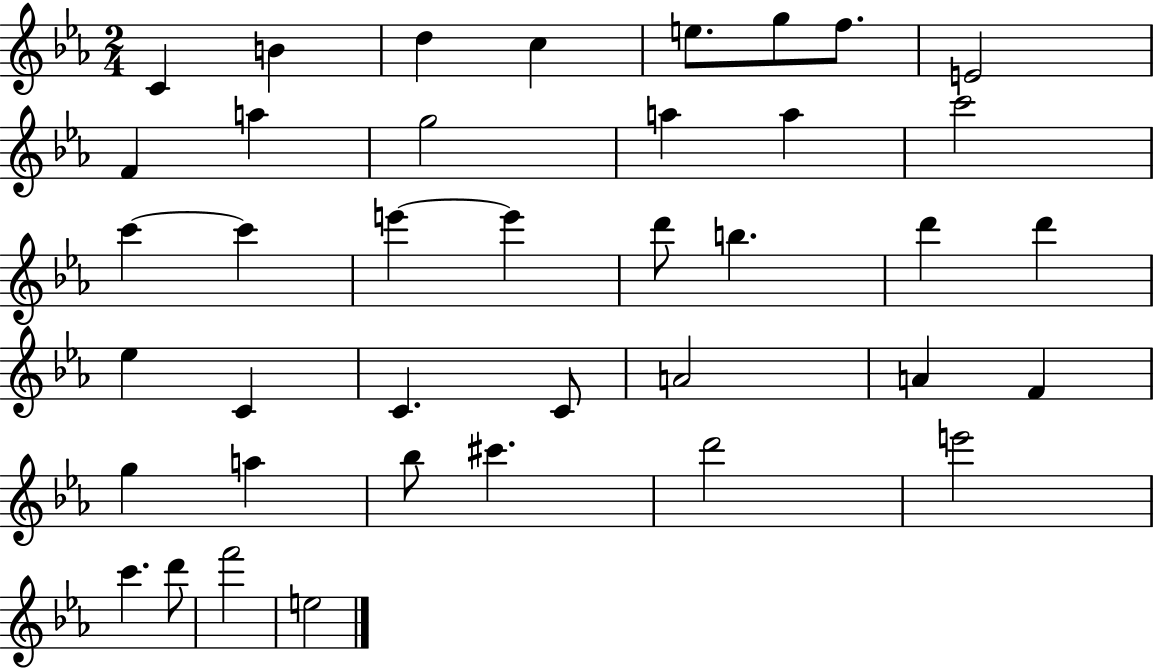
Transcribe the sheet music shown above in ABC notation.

X:1
T:
M:2/4
L:1/8
K:Eb
C2 =B2 | d2 c2 | =e3/2 g f3/2 | =E4 |
F2 =a2 | g4 | =a2 =a2 | c'4 |
c'2- c'2 | =e'2- =e'2 | d' =b3 | d'2 d'2 |
e2 C2 | C3 C | =A4 | =A2 F2 |
g2 =a2 | b ^c'3 | d'4 | =e'4 |
c'3 d' | f'4 | =e4 |]